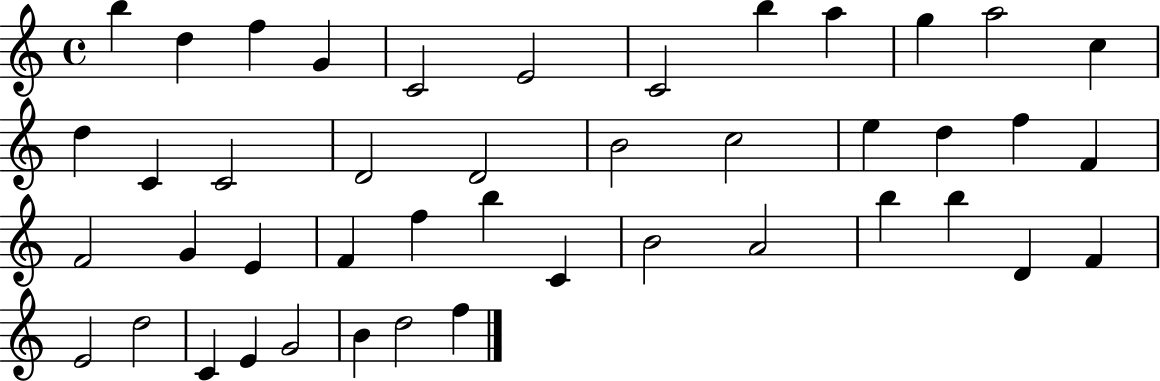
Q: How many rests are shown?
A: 0